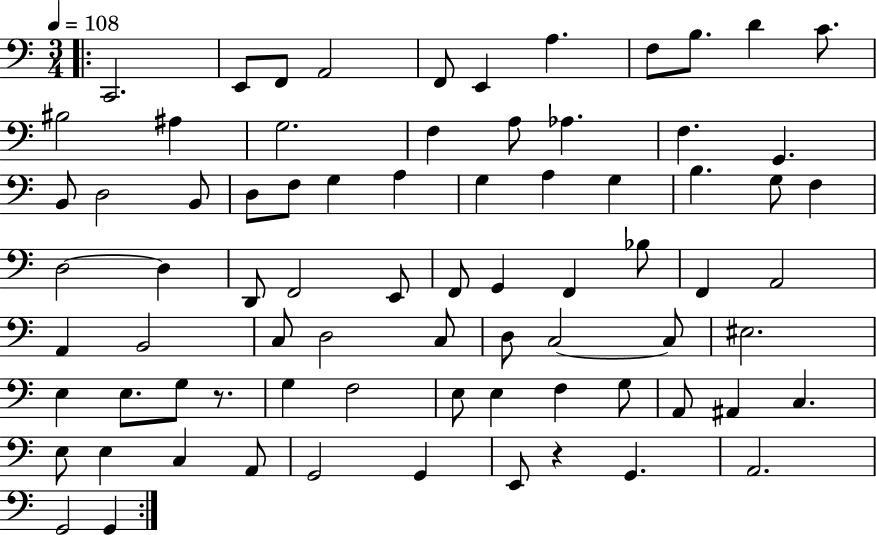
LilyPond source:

{
  \clef bass
  \numericTimeSignature
  \time 3/4
  \key c \major
  \tempo 4 = 108
  \repeat volta 2 { \bar ".|:" c,2. | e,8 f,8 a,2 | f,8 e,4 a4. | f8 b8. d'4 c'8. | \break bis2 ais4 | g2. | f4 a8 aes4. | f4. g,4. | \break b,8 d2 b,8 | d8 f8 g4 a4 | g4 a4 g4 | b4. g8 f4 | \break d2~ d4 | d,8 f,2 e,8 | f,8 g,4 f,4 bes8 | f,4 a,2 | \break a,4 b,2 | c8 d2 c8 | d8 c2~ c8 | eis2. | \break e4 e8. g8 r8. | g4 f2 | e8 e4 f4 g8 | a,8 ais,4 c4. | \break e8 e4 c4 a,8 | g,2 g,4 | e,8 r4 g,4. | a,2. | \break g,2 g,4 | }
}